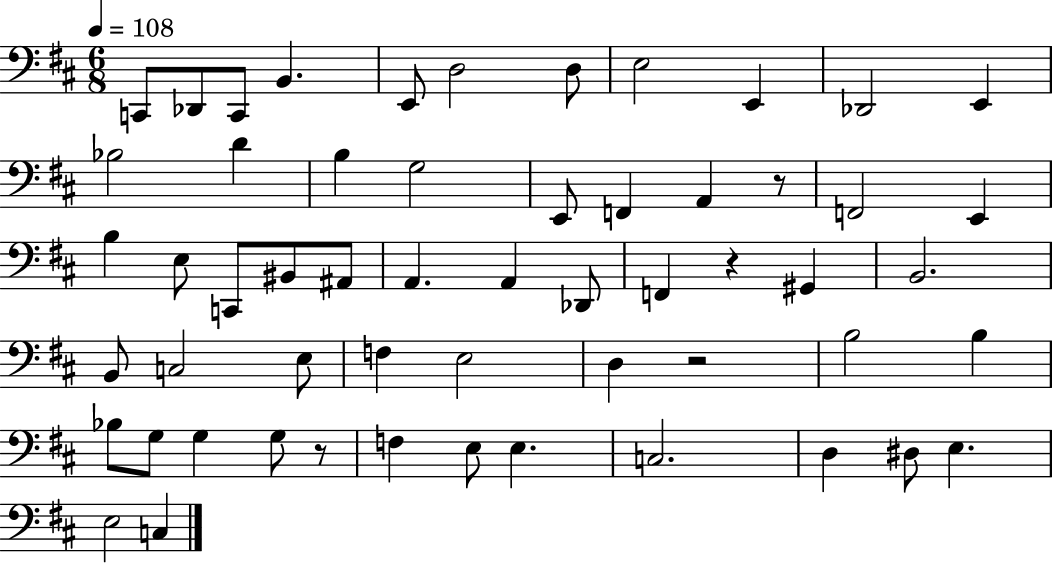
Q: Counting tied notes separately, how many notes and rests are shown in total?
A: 56